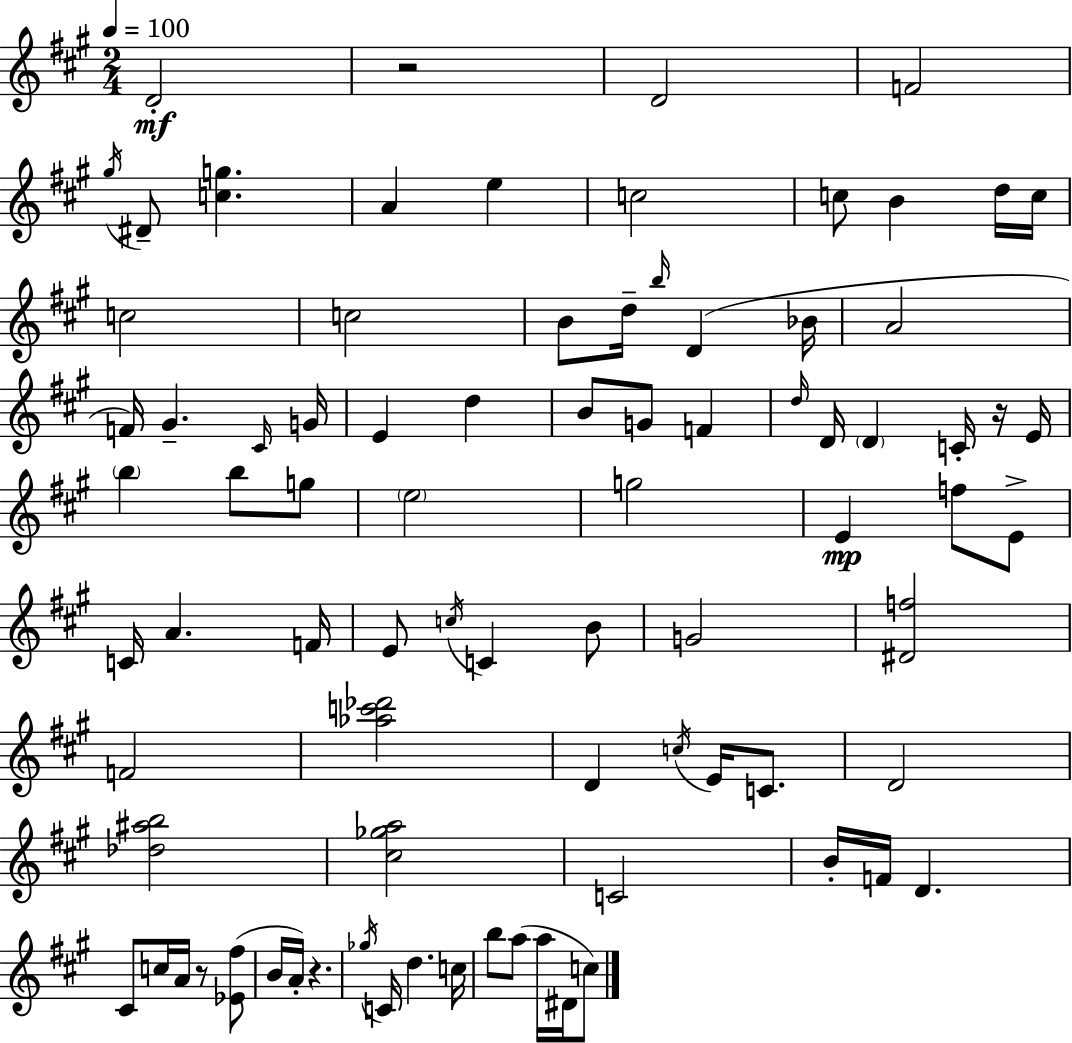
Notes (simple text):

D4/h R/h D4/h F4/h {G#5/s} D#4/e [C5,G5]/q. A4/q E5/q C5/h C5/e B4/q D5/s C5/s C5/h C5/h B4/e D5/s {B5/s} D4/q Bb4/s A4/h F4/s G#4/q. {C#4/s} G4/s E4/q D5/q B4/e G4/e F4/q {D5/s} D4/s D4/q C4/s R/s E4/s B5/q B5/e G5/e E5/h G5/h E4/q F5/e E4/e C4/s A4/q. F4/s E4/e {C5/s} C4/q B4/e G4/h [D#4,F5]/h F4/h [Ab5,C6,Db6]/h D4/q {C5/s} E4/s C4/e. D4/h [Db5,A#5,B5]/h [C#5,Gb5,A5]/h C4/h B4/s F4/s D4/q. C#4/e C5/s A4/s R/e [Eb4,F#5]/e B4/s A4/s R/q. {Gb5/s} C4/s D5/q. C5/s B5/e A5/e A5/s D#4/s C5/e